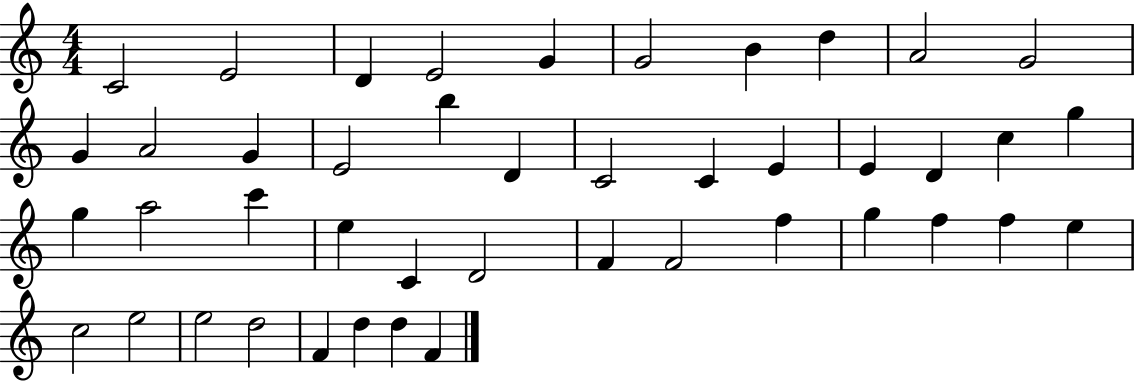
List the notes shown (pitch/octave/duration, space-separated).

C4/h E4/h D4/q E4/h G4/q G4/h B4/q D5/q A4/h G4/h G4/q A4/h G4/q E4/h B5/q D4/q C4/h C4/q E4/q E4/q D4/q C5/q G5/q G5/q A5/h C6/q E5/q C4/q D4/h F4/q F4/h F5/q G5/q F5/q F5/q E5/q C5/h E5/h E5/h D5/h F4/q D5/q D5/q F4/q